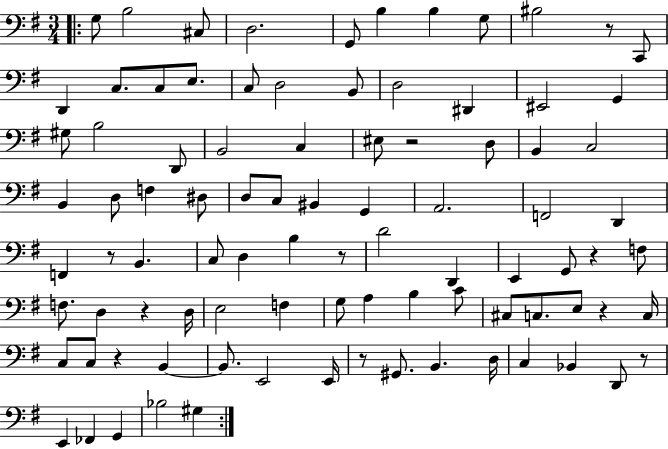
X:1
T:
M:3/4
L:1/8
K:G clef=bass
|: G, B,4 ^C, | D,6 | G,, B,2 B,2 G, | ^B,4 z C,, |
D,,2 C,3/2 C, E,3/2 | C, D,4 B,, | D,4 ^D,,2 | ^E,,4 G,,2 |
^G, B,4 D,, | B,,4 C,2 | ^E, z4 D, | B,,2 C,4 |
B,,2 D, =F,2 ^D, | D, C, ^B,,2 G,,2 | A,,6 | =F,,4 D,,2 |
=F,,2 z B,,3 | C, D,2 B,2 z | D4 D,,2 | E,,2 G,, z2 =F, |
=F,3/2 D,2 z2 D,/2 | E,4 =F,2 | G, A,2 B,2 C | ^C, =C,3/2 E, z2 =C,/2 |
C, C, z2 B,,2- | B,,3/2 E,,4 E,,/2 | z ^G,,3/2 B,,3 D,/2 | C,2 _B,,2 D,, z |
E,,2 _F,,2 G,,2 | _B,4 ^G,2 :|